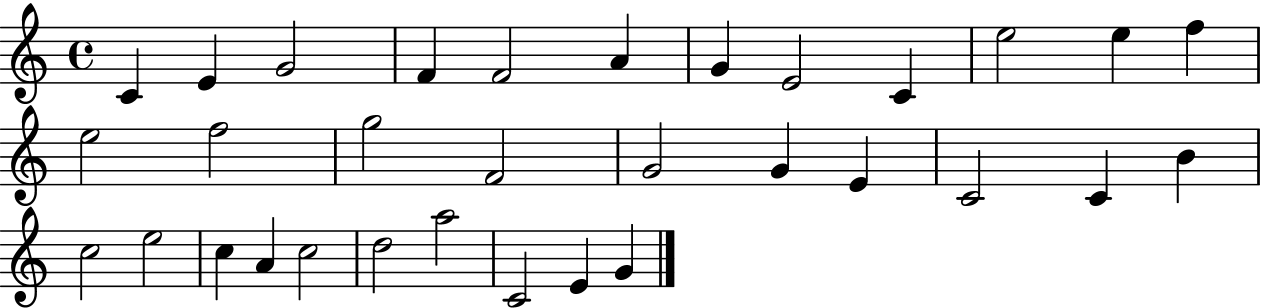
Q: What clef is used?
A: treble